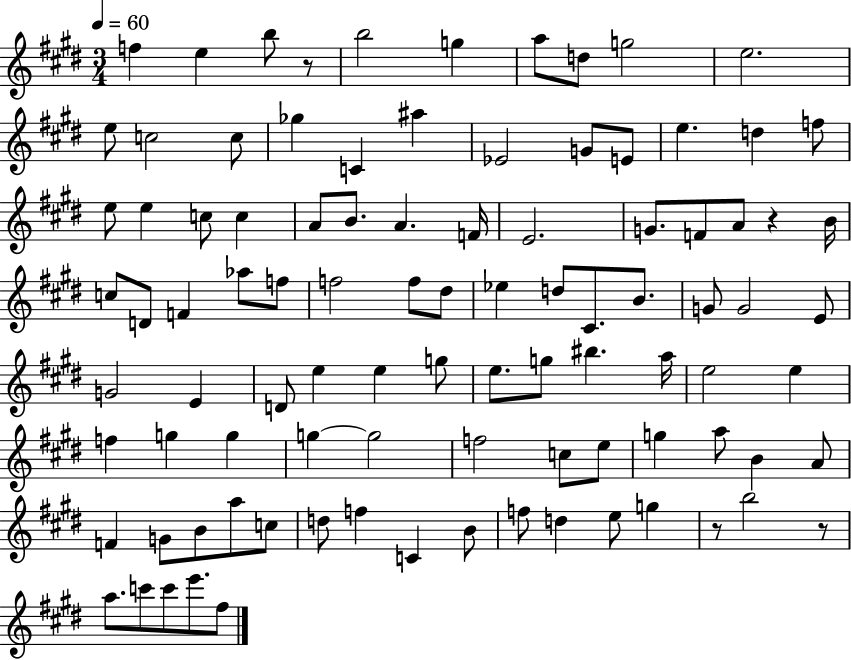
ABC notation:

X:1
T:
M:3/4
L:1/8
Q:1/4=60
K:E
=f2 e2 b z | b4 =g2 | a =d =g4 | e6 |
e =c4 =c | _g2 =C2 ^a2 | _E4 =G =E | e3 =d2 =f |
e e2 =c =c2 | A B3/2 A3 =F/2 | E6 | =G3/2 =F A z2 B/2 |
=c =D =F2 _a =f | =f4 =f d | _e2 =d C3/2 B3/2 | =G =G4 E |
=G4 E2 | =D e2 e2 =g | e3/2 =g ^b3 a/2 | e4 e2 |
=f2 =g2 =g2 | =g2- =g4 | =f4 =c e | =g2 a B2 A |
=F2 =G B a =c | =d =f2 =C2 B | =f =d2 e =g2 | z b4 z |
a3/2 =c' =c' e'3/2 f |]